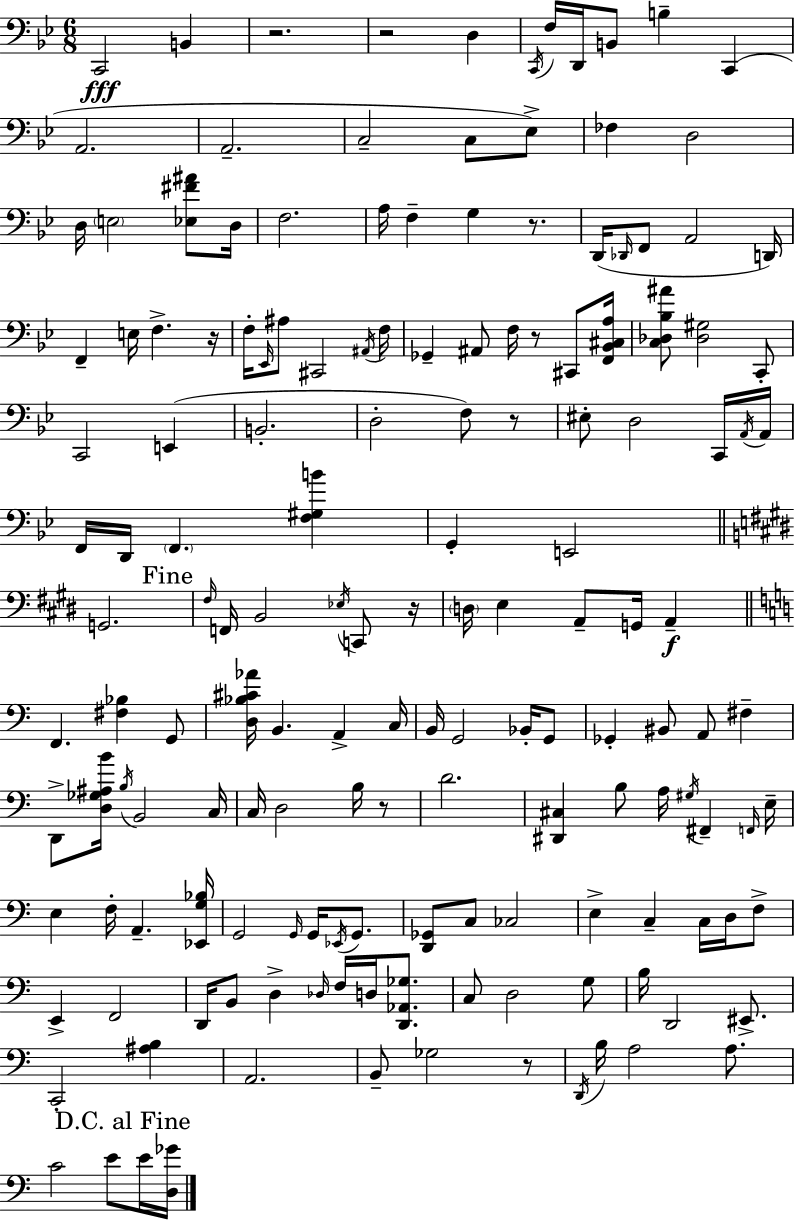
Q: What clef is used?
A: bass